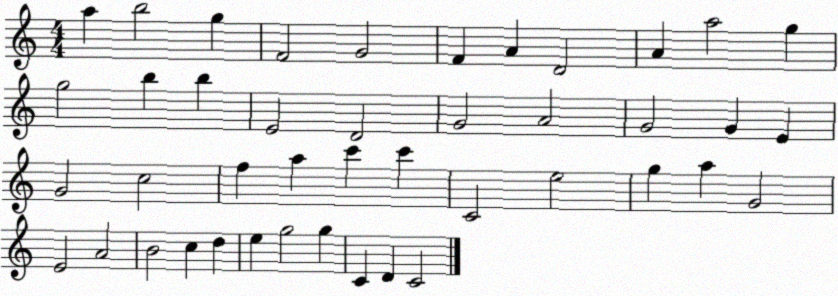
X:1
T:
M:4/4
L:1/8
K:C
a2 b4 g2 | F4 G4 | F2 A2 D4 | A2 a4 g2 |
g4 b2 b2 | E4 D4 | G4 A4 | G4 G2 E2 |
G4 c4 | f2 a2 c'2 c'2 | C4 e4 | g2 a2 G4 |
E4 A4 | B4 c2 d2 | e2 g4 g2 | C2 D2 C4 |]